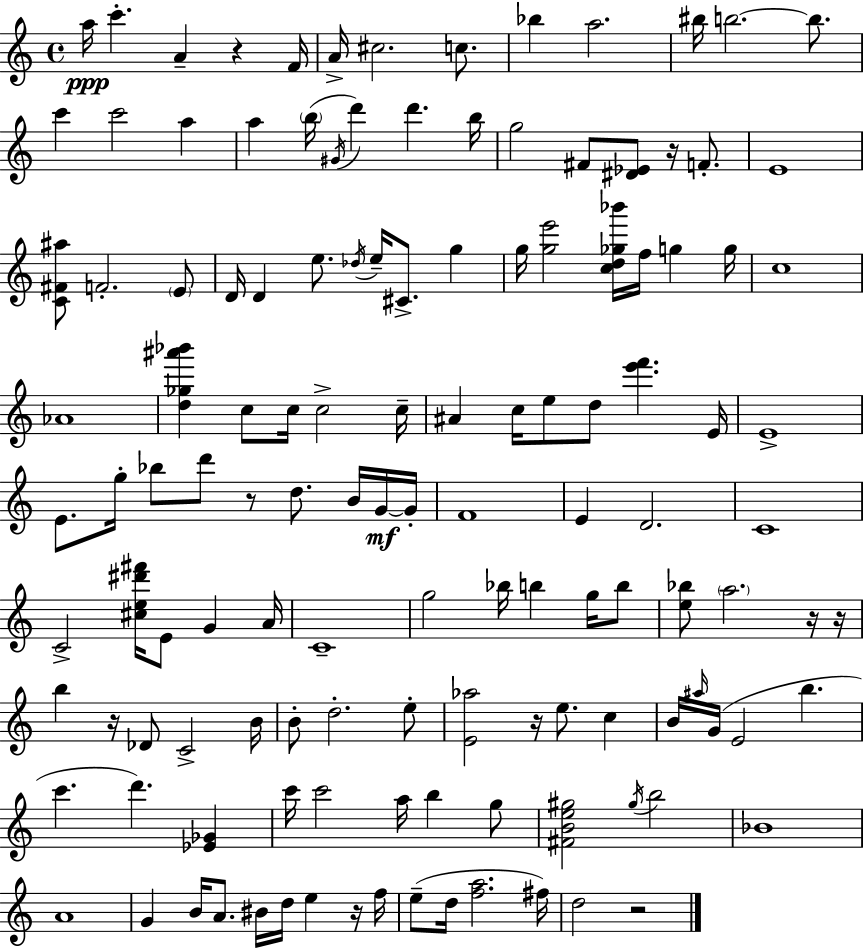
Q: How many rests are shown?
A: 9